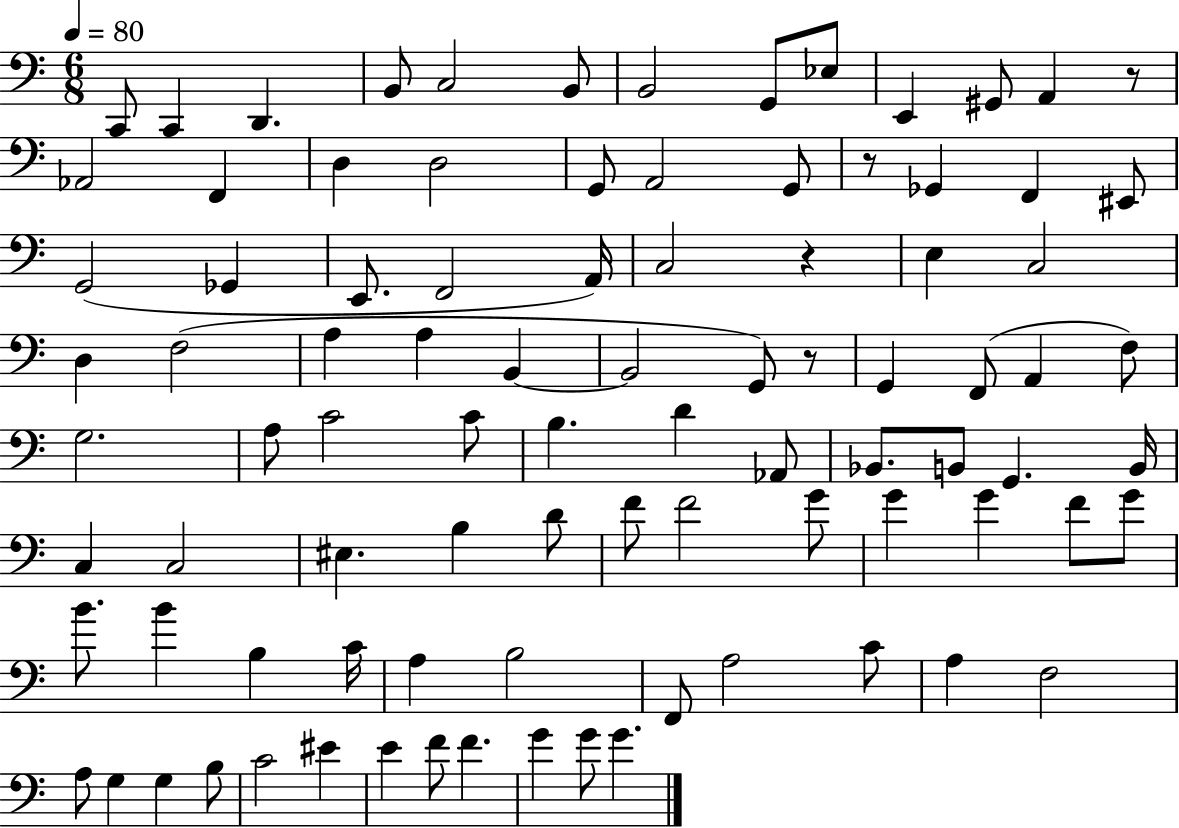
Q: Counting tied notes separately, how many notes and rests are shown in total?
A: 91